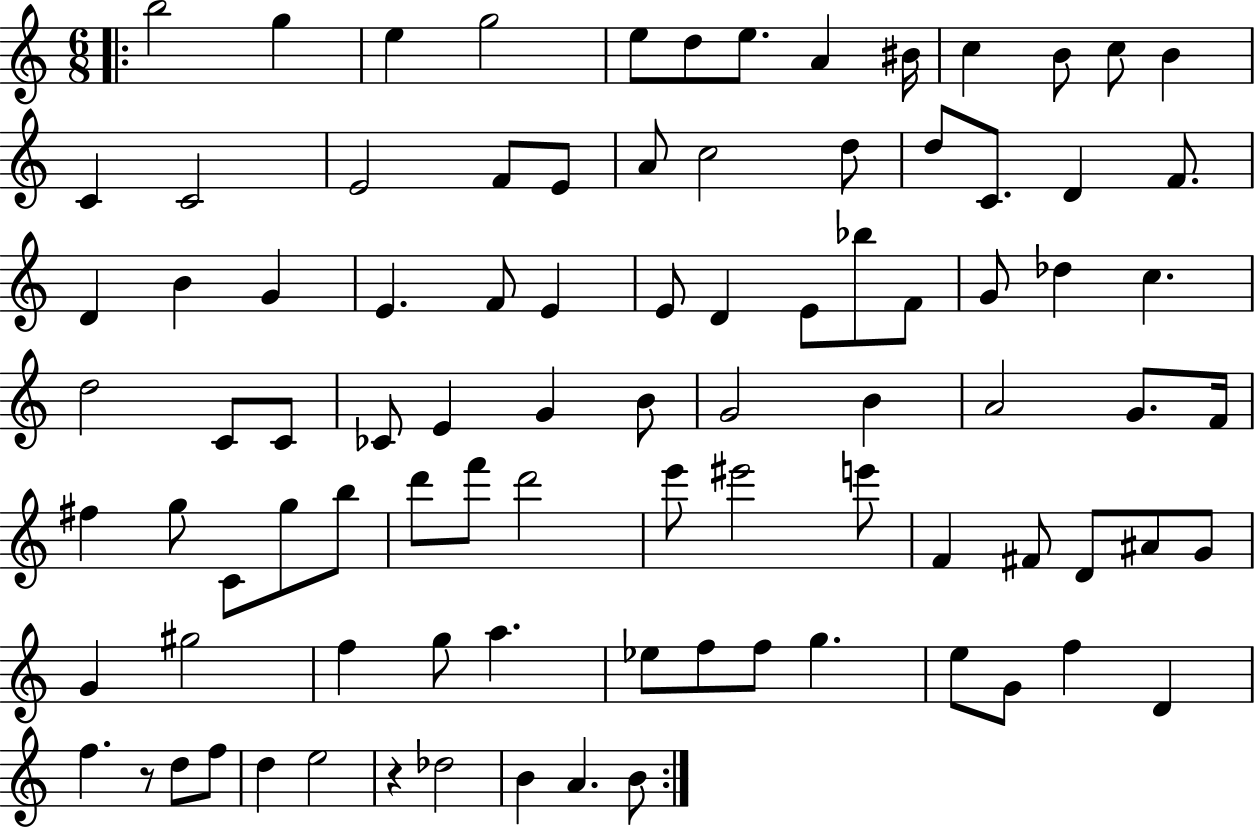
X:1
T:
M:6/8
L:1/8
K:C
|: b4 g2 | e2 g4 | e d e3/2 A2 ^B/2 | c2 B c B2 |
C2 C4 | E4 F E | A c4 d | d C3/2 D2 F3/2 |
D2 B2 G2 | E3 F E2 | E D2 E _b F | G _d2 c3 |
d4 C C | _C E2 G2 B | G4 B2 | A4 G3/2 F/2 |
^f2 g C g b | d' f' d'4 | e' ^e'4 =e' | F2 ^F D ^A G |
G2 ^g4 | f2 g a3 | _e f f g3 | e G f2 D2 |
f3 z d f | d2 e4 | z2 _d4 | B2 A3 B :|